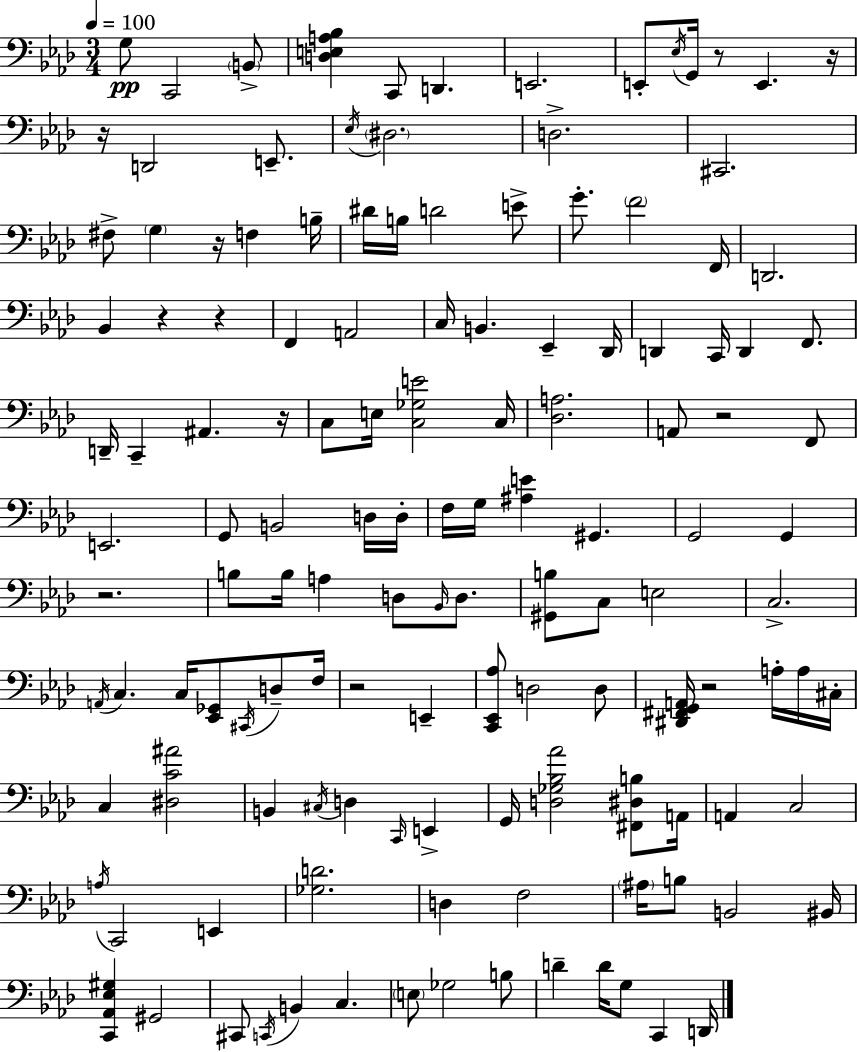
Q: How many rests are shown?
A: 11